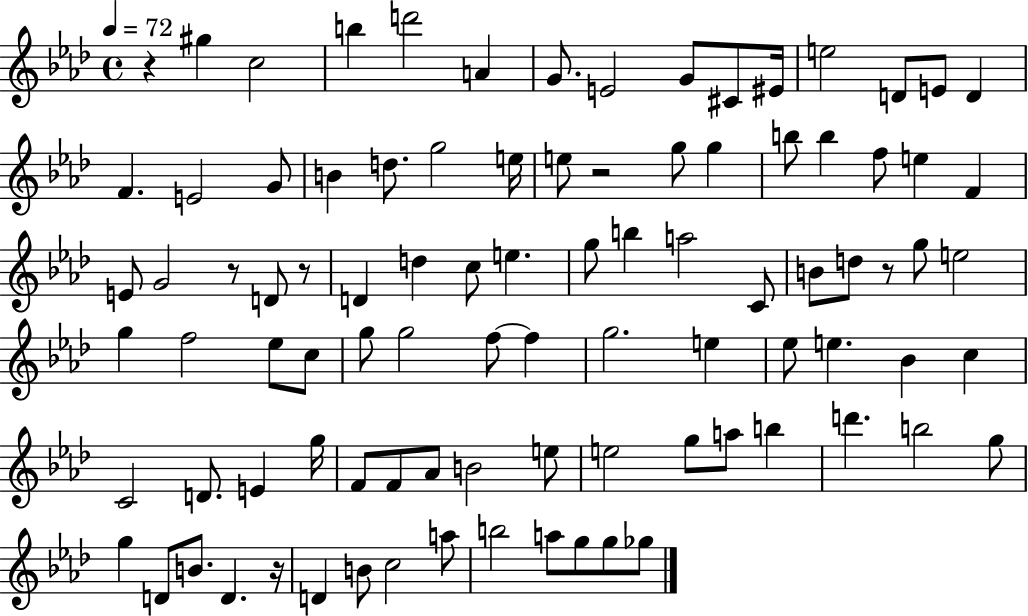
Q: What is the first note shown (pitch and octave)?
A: G#5